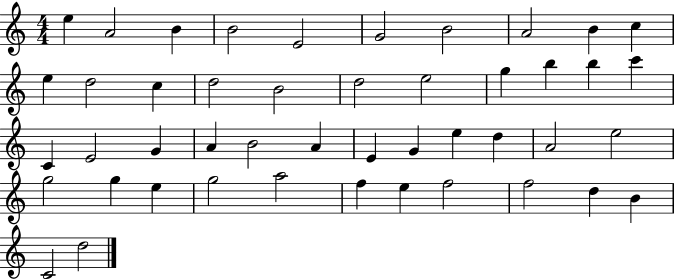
X:1
T:
M:4/4
L:1/8
K:C
e2 A4 B2 | B4 E4 | G4 B4 | A4 B2 c2 |
e2 d4 c2 | d4 B4 | d4 e4 | g2 b2 b2 c'2 |
C2 E4 G2 | A2 B4 A2 | E2 G2 e2 d2 | A4 e4 |
g4 g2 e2 | g4 a4 | f2 e2 f4 | f4 d2 B2 |
C4 d4 |]